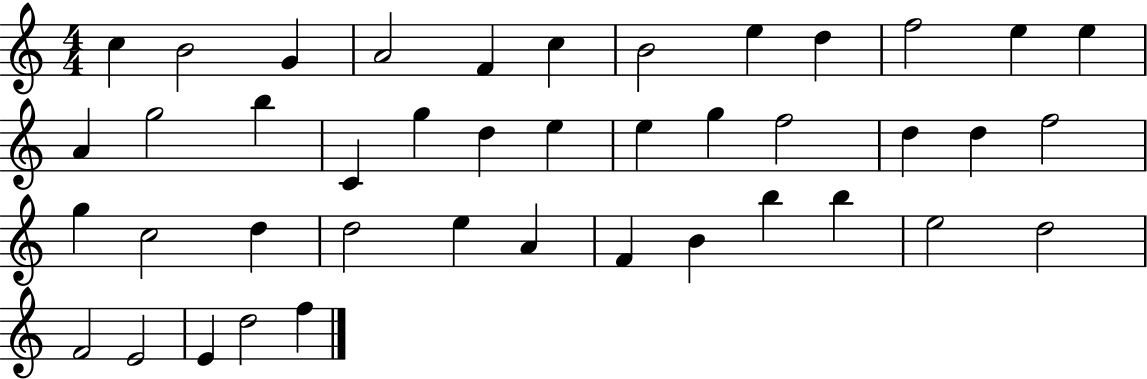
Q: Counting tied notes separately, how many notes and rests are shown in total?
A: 42